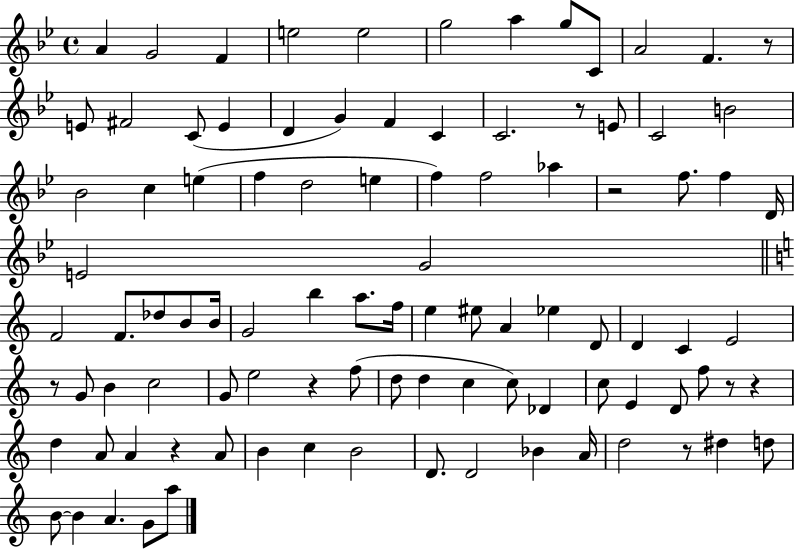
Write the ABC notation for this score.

X:1
T:
M:C
L:1/8
K:Bb
A2 G4 F2 | =e4 =e4 | g4 a2 g C | A4 F3 z |
=E ^F4 (C =E2 | D2 G2) F2 C2 | C6 z =E | C4 =B4 |
B4 c2 (=e2 | f2 d4 =e2 | f2) f4 _a2 | z4 f3/2 f2 D/2 |
=E4 G4 ||
K:C
F4 F3/2 _d B B/2 | G4 b2 a3/2 f/2 | e2 ^e A2 _e2 D | D2 C2 E4 |
z G B2 c4 | G e4 z2 (f | d d2 c2 c) _D2 | c E2 D f z z2 |
d2 A A2 z2 A | B2 c2 B4 | D3/2 D4 _B2 A/2 | d4 z ^d2 =d |
B- B2 A3 G a |]